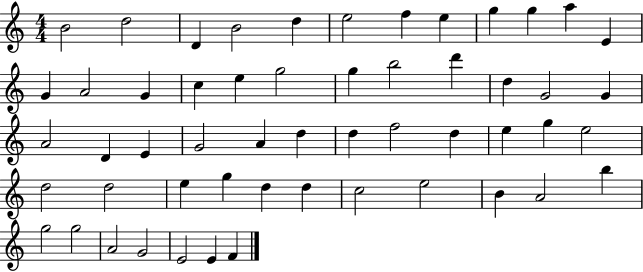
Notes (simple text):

B4/h D5/h D4/q B4/h D5/q E5/h F5/q E5/q G5/q G5/q A5/q E4/q G4/q A4/h G4/q C5/q E5/q G5/h G5/q B5/h D6/q D5/q G4/h G4/q A4/h D4/q E4/q G4/h A4/q D5/q D5/q F5/h D5/q E5/q G5/q E5/h D5/h D5/h E5/q G5/q D5/q D5/q C5/h E5/h B4/q A4/h B5/q G5/h G5/h A4/h G4/h E4/h E4/q F4/q